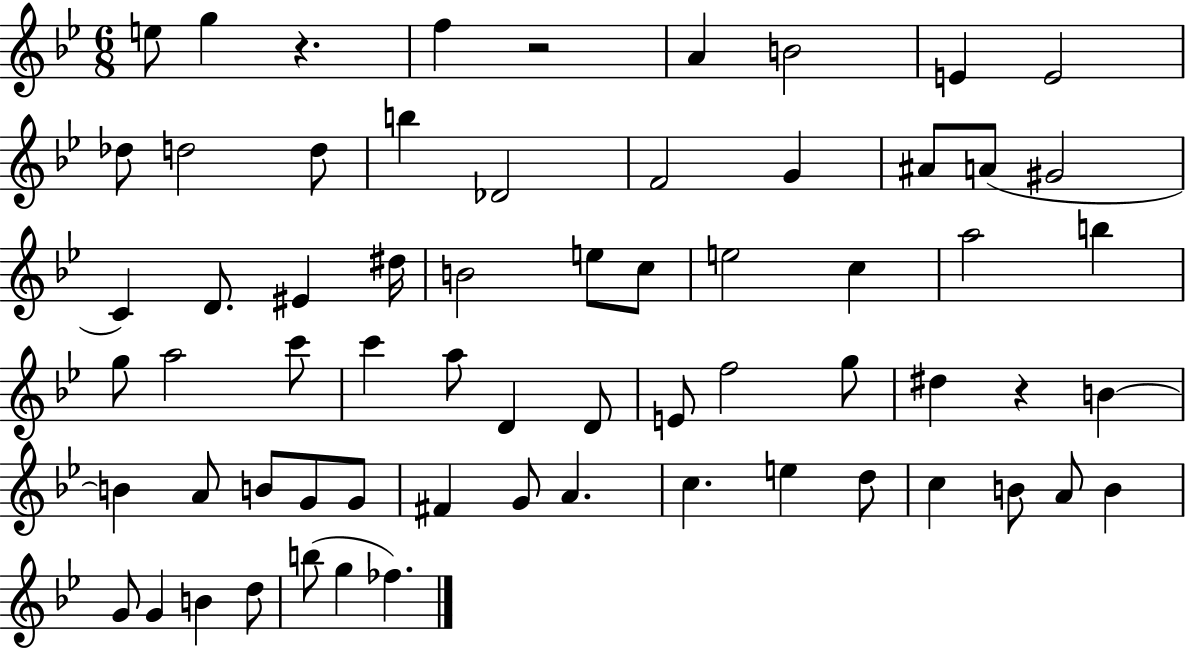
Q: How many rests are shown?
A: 3